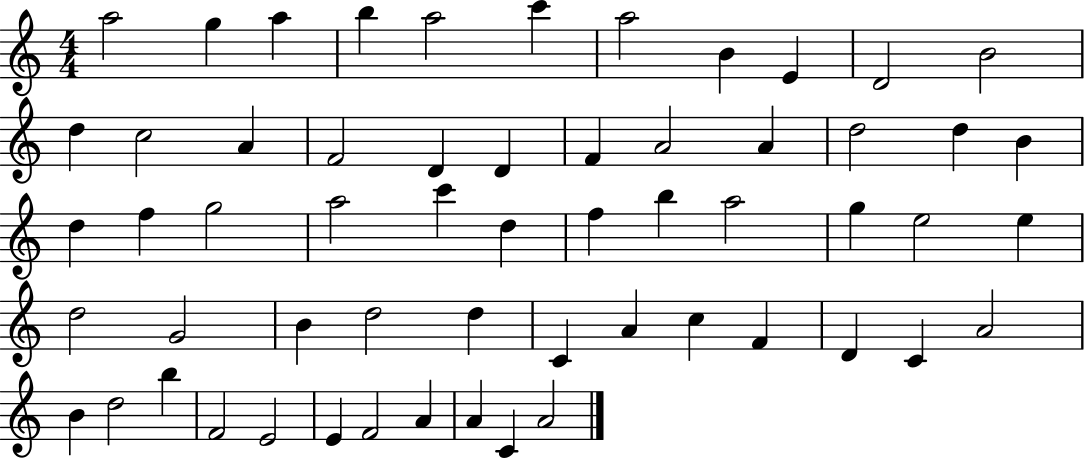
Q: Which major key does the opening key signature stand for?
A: C major